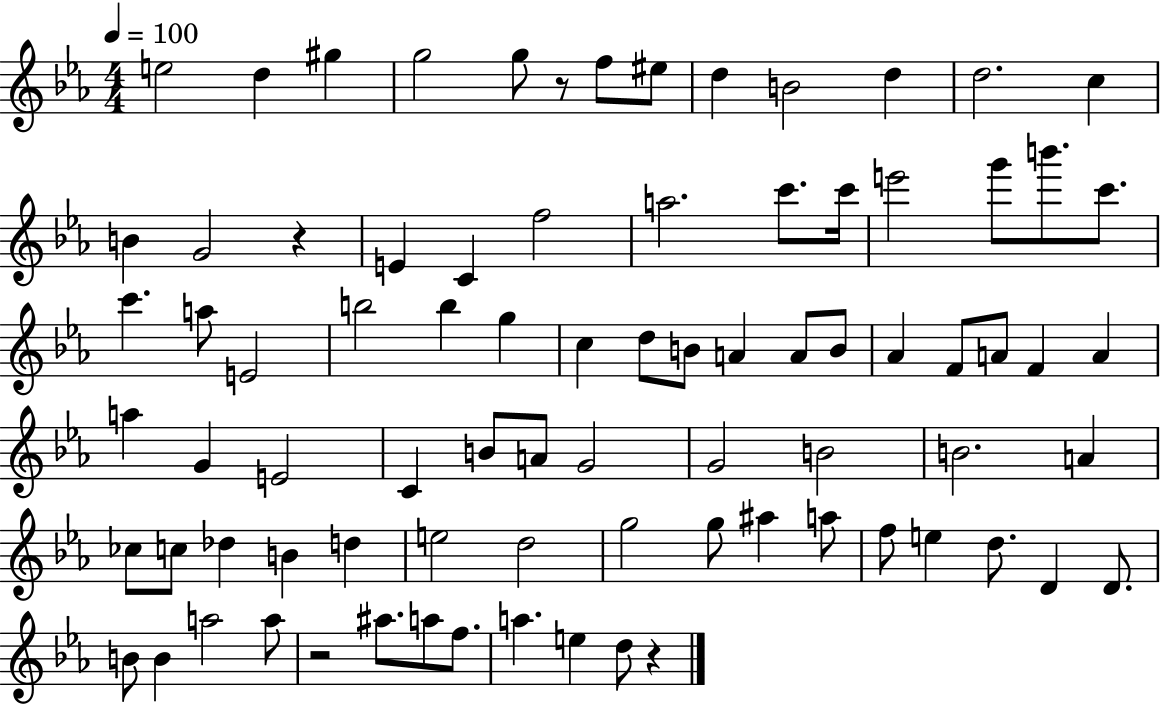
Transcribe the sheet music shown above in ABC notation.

X:1
T:
M:4/4
L:1/8
Q:1/4=100
K:Eb
=e4 d2 ^g2 | g4 g z f ^e | d2 =B4 d2 | d6 c2 |
=B2 G4 z2 | =E2 C2 f4 | =a6 c'3/2 c'/2 | =e'4 g' =b'3/2 c'3/2 |
c'3 =a =E4 | =b4 =b2 g2 | c2 d =B =A2 =A =B | A2 F =A F2 =A2 |
=a2 G2 =E4 | C2 =B =A G4 | G4 =B4 | =B6 =A2 |
_c =c _d2 =B2 =d2 | =e4 d4 | g4 g ^a2 =a | f =e2 d3/2 D2 D3/2 |
=B =B2 =a4 =a | z4 ^a3/2 =a f3/2 | =a3 =e2 d z2 |]